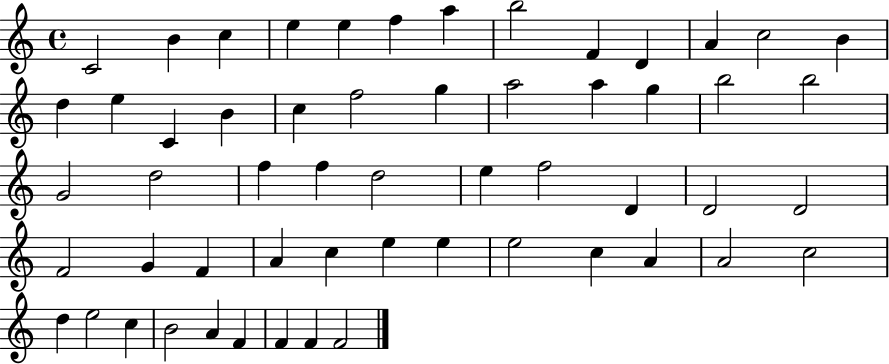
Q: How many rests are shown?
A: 0